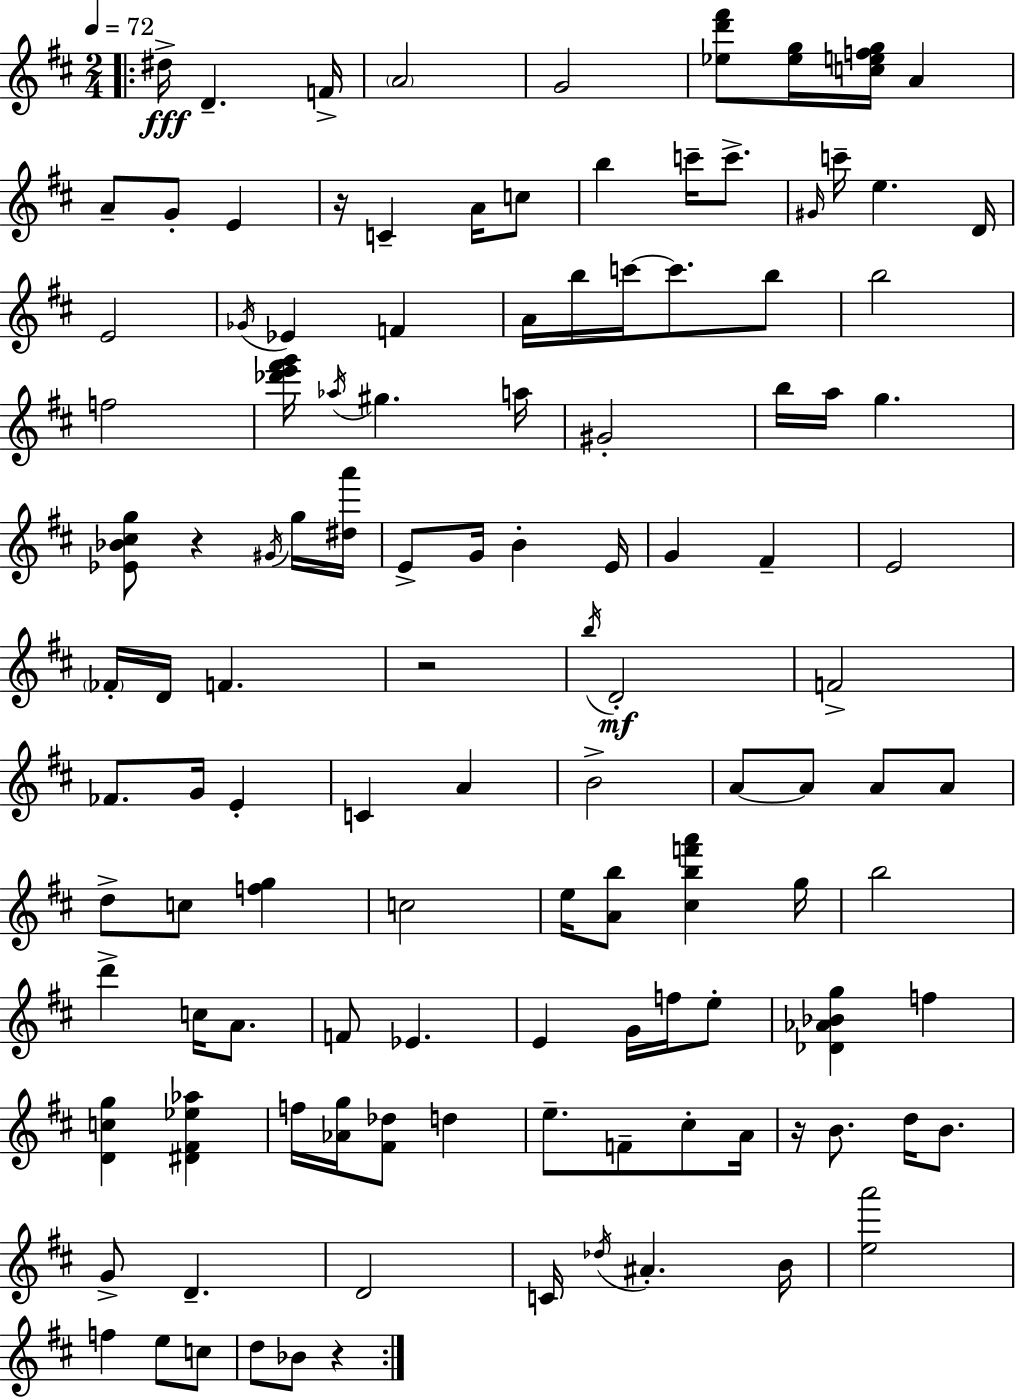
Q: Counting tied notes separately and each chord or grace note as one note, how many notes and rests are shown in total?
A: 119